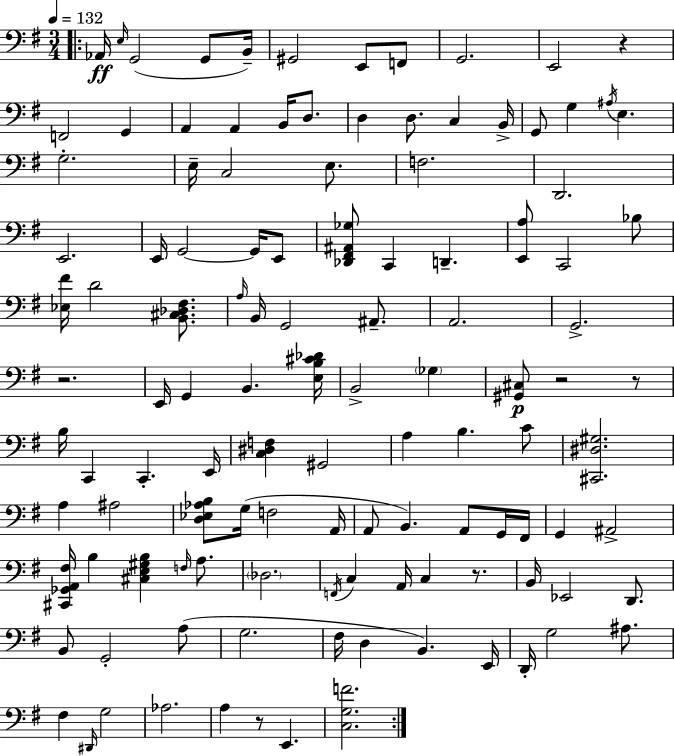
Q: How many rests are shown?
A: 6